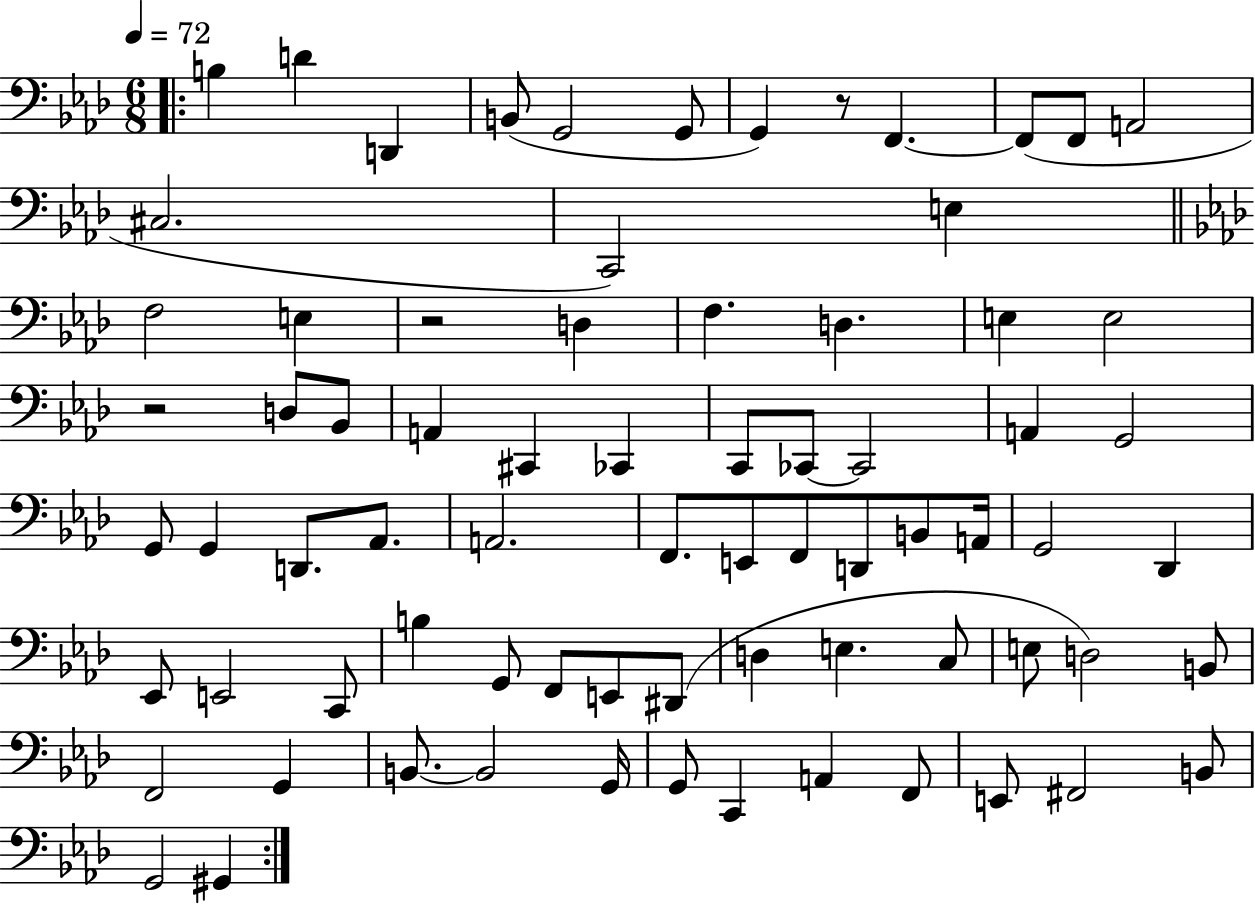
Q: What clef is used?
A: bass